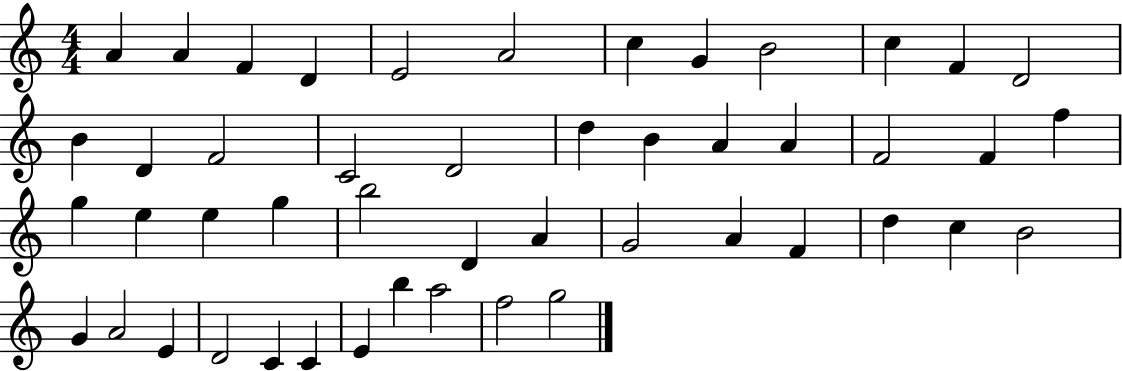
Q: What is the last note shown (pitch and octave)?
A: G5